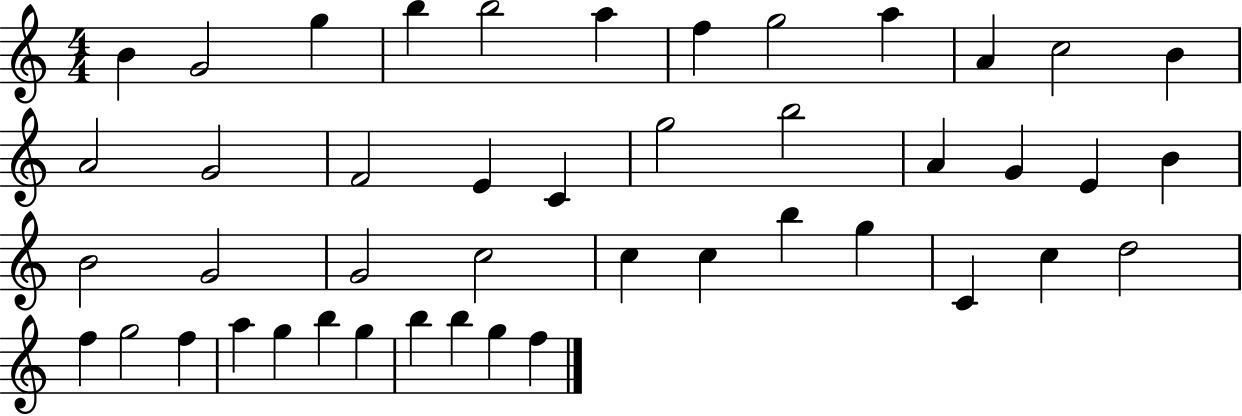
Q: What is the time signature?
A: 4/4